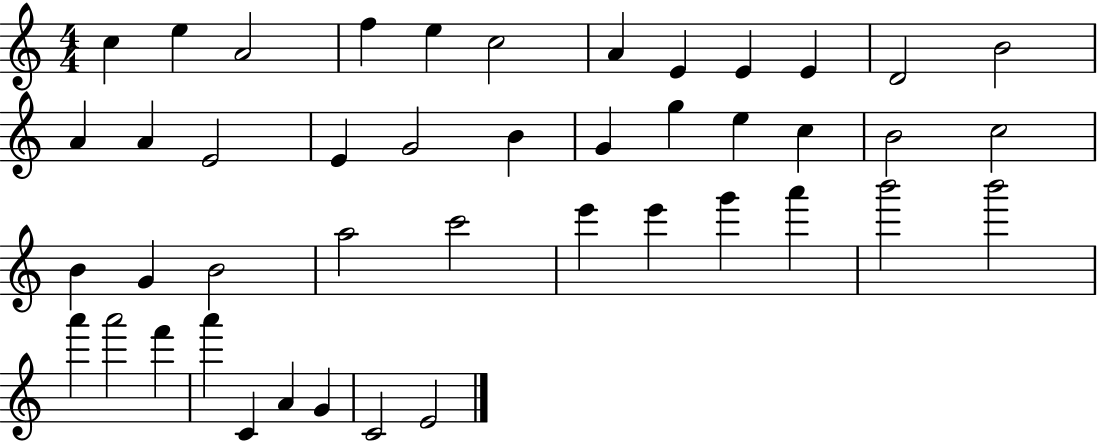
C5/q E5/q A4/h F5/q E5/q C5/h A4/q E4/q E4/q E4/q D4/h B4/h A4/q A4/q E4/h E4/q G4/h B4/q G4/q G5/q E5/q C5/q B4/h C5/h B4/q G4/q B4/h A5/h C6/h E6/q E6/q G6/q A6/q B6/h B6/h A6/q A6/h F6/q A6/q C4/q A4/q G4/q C4/h E4/h